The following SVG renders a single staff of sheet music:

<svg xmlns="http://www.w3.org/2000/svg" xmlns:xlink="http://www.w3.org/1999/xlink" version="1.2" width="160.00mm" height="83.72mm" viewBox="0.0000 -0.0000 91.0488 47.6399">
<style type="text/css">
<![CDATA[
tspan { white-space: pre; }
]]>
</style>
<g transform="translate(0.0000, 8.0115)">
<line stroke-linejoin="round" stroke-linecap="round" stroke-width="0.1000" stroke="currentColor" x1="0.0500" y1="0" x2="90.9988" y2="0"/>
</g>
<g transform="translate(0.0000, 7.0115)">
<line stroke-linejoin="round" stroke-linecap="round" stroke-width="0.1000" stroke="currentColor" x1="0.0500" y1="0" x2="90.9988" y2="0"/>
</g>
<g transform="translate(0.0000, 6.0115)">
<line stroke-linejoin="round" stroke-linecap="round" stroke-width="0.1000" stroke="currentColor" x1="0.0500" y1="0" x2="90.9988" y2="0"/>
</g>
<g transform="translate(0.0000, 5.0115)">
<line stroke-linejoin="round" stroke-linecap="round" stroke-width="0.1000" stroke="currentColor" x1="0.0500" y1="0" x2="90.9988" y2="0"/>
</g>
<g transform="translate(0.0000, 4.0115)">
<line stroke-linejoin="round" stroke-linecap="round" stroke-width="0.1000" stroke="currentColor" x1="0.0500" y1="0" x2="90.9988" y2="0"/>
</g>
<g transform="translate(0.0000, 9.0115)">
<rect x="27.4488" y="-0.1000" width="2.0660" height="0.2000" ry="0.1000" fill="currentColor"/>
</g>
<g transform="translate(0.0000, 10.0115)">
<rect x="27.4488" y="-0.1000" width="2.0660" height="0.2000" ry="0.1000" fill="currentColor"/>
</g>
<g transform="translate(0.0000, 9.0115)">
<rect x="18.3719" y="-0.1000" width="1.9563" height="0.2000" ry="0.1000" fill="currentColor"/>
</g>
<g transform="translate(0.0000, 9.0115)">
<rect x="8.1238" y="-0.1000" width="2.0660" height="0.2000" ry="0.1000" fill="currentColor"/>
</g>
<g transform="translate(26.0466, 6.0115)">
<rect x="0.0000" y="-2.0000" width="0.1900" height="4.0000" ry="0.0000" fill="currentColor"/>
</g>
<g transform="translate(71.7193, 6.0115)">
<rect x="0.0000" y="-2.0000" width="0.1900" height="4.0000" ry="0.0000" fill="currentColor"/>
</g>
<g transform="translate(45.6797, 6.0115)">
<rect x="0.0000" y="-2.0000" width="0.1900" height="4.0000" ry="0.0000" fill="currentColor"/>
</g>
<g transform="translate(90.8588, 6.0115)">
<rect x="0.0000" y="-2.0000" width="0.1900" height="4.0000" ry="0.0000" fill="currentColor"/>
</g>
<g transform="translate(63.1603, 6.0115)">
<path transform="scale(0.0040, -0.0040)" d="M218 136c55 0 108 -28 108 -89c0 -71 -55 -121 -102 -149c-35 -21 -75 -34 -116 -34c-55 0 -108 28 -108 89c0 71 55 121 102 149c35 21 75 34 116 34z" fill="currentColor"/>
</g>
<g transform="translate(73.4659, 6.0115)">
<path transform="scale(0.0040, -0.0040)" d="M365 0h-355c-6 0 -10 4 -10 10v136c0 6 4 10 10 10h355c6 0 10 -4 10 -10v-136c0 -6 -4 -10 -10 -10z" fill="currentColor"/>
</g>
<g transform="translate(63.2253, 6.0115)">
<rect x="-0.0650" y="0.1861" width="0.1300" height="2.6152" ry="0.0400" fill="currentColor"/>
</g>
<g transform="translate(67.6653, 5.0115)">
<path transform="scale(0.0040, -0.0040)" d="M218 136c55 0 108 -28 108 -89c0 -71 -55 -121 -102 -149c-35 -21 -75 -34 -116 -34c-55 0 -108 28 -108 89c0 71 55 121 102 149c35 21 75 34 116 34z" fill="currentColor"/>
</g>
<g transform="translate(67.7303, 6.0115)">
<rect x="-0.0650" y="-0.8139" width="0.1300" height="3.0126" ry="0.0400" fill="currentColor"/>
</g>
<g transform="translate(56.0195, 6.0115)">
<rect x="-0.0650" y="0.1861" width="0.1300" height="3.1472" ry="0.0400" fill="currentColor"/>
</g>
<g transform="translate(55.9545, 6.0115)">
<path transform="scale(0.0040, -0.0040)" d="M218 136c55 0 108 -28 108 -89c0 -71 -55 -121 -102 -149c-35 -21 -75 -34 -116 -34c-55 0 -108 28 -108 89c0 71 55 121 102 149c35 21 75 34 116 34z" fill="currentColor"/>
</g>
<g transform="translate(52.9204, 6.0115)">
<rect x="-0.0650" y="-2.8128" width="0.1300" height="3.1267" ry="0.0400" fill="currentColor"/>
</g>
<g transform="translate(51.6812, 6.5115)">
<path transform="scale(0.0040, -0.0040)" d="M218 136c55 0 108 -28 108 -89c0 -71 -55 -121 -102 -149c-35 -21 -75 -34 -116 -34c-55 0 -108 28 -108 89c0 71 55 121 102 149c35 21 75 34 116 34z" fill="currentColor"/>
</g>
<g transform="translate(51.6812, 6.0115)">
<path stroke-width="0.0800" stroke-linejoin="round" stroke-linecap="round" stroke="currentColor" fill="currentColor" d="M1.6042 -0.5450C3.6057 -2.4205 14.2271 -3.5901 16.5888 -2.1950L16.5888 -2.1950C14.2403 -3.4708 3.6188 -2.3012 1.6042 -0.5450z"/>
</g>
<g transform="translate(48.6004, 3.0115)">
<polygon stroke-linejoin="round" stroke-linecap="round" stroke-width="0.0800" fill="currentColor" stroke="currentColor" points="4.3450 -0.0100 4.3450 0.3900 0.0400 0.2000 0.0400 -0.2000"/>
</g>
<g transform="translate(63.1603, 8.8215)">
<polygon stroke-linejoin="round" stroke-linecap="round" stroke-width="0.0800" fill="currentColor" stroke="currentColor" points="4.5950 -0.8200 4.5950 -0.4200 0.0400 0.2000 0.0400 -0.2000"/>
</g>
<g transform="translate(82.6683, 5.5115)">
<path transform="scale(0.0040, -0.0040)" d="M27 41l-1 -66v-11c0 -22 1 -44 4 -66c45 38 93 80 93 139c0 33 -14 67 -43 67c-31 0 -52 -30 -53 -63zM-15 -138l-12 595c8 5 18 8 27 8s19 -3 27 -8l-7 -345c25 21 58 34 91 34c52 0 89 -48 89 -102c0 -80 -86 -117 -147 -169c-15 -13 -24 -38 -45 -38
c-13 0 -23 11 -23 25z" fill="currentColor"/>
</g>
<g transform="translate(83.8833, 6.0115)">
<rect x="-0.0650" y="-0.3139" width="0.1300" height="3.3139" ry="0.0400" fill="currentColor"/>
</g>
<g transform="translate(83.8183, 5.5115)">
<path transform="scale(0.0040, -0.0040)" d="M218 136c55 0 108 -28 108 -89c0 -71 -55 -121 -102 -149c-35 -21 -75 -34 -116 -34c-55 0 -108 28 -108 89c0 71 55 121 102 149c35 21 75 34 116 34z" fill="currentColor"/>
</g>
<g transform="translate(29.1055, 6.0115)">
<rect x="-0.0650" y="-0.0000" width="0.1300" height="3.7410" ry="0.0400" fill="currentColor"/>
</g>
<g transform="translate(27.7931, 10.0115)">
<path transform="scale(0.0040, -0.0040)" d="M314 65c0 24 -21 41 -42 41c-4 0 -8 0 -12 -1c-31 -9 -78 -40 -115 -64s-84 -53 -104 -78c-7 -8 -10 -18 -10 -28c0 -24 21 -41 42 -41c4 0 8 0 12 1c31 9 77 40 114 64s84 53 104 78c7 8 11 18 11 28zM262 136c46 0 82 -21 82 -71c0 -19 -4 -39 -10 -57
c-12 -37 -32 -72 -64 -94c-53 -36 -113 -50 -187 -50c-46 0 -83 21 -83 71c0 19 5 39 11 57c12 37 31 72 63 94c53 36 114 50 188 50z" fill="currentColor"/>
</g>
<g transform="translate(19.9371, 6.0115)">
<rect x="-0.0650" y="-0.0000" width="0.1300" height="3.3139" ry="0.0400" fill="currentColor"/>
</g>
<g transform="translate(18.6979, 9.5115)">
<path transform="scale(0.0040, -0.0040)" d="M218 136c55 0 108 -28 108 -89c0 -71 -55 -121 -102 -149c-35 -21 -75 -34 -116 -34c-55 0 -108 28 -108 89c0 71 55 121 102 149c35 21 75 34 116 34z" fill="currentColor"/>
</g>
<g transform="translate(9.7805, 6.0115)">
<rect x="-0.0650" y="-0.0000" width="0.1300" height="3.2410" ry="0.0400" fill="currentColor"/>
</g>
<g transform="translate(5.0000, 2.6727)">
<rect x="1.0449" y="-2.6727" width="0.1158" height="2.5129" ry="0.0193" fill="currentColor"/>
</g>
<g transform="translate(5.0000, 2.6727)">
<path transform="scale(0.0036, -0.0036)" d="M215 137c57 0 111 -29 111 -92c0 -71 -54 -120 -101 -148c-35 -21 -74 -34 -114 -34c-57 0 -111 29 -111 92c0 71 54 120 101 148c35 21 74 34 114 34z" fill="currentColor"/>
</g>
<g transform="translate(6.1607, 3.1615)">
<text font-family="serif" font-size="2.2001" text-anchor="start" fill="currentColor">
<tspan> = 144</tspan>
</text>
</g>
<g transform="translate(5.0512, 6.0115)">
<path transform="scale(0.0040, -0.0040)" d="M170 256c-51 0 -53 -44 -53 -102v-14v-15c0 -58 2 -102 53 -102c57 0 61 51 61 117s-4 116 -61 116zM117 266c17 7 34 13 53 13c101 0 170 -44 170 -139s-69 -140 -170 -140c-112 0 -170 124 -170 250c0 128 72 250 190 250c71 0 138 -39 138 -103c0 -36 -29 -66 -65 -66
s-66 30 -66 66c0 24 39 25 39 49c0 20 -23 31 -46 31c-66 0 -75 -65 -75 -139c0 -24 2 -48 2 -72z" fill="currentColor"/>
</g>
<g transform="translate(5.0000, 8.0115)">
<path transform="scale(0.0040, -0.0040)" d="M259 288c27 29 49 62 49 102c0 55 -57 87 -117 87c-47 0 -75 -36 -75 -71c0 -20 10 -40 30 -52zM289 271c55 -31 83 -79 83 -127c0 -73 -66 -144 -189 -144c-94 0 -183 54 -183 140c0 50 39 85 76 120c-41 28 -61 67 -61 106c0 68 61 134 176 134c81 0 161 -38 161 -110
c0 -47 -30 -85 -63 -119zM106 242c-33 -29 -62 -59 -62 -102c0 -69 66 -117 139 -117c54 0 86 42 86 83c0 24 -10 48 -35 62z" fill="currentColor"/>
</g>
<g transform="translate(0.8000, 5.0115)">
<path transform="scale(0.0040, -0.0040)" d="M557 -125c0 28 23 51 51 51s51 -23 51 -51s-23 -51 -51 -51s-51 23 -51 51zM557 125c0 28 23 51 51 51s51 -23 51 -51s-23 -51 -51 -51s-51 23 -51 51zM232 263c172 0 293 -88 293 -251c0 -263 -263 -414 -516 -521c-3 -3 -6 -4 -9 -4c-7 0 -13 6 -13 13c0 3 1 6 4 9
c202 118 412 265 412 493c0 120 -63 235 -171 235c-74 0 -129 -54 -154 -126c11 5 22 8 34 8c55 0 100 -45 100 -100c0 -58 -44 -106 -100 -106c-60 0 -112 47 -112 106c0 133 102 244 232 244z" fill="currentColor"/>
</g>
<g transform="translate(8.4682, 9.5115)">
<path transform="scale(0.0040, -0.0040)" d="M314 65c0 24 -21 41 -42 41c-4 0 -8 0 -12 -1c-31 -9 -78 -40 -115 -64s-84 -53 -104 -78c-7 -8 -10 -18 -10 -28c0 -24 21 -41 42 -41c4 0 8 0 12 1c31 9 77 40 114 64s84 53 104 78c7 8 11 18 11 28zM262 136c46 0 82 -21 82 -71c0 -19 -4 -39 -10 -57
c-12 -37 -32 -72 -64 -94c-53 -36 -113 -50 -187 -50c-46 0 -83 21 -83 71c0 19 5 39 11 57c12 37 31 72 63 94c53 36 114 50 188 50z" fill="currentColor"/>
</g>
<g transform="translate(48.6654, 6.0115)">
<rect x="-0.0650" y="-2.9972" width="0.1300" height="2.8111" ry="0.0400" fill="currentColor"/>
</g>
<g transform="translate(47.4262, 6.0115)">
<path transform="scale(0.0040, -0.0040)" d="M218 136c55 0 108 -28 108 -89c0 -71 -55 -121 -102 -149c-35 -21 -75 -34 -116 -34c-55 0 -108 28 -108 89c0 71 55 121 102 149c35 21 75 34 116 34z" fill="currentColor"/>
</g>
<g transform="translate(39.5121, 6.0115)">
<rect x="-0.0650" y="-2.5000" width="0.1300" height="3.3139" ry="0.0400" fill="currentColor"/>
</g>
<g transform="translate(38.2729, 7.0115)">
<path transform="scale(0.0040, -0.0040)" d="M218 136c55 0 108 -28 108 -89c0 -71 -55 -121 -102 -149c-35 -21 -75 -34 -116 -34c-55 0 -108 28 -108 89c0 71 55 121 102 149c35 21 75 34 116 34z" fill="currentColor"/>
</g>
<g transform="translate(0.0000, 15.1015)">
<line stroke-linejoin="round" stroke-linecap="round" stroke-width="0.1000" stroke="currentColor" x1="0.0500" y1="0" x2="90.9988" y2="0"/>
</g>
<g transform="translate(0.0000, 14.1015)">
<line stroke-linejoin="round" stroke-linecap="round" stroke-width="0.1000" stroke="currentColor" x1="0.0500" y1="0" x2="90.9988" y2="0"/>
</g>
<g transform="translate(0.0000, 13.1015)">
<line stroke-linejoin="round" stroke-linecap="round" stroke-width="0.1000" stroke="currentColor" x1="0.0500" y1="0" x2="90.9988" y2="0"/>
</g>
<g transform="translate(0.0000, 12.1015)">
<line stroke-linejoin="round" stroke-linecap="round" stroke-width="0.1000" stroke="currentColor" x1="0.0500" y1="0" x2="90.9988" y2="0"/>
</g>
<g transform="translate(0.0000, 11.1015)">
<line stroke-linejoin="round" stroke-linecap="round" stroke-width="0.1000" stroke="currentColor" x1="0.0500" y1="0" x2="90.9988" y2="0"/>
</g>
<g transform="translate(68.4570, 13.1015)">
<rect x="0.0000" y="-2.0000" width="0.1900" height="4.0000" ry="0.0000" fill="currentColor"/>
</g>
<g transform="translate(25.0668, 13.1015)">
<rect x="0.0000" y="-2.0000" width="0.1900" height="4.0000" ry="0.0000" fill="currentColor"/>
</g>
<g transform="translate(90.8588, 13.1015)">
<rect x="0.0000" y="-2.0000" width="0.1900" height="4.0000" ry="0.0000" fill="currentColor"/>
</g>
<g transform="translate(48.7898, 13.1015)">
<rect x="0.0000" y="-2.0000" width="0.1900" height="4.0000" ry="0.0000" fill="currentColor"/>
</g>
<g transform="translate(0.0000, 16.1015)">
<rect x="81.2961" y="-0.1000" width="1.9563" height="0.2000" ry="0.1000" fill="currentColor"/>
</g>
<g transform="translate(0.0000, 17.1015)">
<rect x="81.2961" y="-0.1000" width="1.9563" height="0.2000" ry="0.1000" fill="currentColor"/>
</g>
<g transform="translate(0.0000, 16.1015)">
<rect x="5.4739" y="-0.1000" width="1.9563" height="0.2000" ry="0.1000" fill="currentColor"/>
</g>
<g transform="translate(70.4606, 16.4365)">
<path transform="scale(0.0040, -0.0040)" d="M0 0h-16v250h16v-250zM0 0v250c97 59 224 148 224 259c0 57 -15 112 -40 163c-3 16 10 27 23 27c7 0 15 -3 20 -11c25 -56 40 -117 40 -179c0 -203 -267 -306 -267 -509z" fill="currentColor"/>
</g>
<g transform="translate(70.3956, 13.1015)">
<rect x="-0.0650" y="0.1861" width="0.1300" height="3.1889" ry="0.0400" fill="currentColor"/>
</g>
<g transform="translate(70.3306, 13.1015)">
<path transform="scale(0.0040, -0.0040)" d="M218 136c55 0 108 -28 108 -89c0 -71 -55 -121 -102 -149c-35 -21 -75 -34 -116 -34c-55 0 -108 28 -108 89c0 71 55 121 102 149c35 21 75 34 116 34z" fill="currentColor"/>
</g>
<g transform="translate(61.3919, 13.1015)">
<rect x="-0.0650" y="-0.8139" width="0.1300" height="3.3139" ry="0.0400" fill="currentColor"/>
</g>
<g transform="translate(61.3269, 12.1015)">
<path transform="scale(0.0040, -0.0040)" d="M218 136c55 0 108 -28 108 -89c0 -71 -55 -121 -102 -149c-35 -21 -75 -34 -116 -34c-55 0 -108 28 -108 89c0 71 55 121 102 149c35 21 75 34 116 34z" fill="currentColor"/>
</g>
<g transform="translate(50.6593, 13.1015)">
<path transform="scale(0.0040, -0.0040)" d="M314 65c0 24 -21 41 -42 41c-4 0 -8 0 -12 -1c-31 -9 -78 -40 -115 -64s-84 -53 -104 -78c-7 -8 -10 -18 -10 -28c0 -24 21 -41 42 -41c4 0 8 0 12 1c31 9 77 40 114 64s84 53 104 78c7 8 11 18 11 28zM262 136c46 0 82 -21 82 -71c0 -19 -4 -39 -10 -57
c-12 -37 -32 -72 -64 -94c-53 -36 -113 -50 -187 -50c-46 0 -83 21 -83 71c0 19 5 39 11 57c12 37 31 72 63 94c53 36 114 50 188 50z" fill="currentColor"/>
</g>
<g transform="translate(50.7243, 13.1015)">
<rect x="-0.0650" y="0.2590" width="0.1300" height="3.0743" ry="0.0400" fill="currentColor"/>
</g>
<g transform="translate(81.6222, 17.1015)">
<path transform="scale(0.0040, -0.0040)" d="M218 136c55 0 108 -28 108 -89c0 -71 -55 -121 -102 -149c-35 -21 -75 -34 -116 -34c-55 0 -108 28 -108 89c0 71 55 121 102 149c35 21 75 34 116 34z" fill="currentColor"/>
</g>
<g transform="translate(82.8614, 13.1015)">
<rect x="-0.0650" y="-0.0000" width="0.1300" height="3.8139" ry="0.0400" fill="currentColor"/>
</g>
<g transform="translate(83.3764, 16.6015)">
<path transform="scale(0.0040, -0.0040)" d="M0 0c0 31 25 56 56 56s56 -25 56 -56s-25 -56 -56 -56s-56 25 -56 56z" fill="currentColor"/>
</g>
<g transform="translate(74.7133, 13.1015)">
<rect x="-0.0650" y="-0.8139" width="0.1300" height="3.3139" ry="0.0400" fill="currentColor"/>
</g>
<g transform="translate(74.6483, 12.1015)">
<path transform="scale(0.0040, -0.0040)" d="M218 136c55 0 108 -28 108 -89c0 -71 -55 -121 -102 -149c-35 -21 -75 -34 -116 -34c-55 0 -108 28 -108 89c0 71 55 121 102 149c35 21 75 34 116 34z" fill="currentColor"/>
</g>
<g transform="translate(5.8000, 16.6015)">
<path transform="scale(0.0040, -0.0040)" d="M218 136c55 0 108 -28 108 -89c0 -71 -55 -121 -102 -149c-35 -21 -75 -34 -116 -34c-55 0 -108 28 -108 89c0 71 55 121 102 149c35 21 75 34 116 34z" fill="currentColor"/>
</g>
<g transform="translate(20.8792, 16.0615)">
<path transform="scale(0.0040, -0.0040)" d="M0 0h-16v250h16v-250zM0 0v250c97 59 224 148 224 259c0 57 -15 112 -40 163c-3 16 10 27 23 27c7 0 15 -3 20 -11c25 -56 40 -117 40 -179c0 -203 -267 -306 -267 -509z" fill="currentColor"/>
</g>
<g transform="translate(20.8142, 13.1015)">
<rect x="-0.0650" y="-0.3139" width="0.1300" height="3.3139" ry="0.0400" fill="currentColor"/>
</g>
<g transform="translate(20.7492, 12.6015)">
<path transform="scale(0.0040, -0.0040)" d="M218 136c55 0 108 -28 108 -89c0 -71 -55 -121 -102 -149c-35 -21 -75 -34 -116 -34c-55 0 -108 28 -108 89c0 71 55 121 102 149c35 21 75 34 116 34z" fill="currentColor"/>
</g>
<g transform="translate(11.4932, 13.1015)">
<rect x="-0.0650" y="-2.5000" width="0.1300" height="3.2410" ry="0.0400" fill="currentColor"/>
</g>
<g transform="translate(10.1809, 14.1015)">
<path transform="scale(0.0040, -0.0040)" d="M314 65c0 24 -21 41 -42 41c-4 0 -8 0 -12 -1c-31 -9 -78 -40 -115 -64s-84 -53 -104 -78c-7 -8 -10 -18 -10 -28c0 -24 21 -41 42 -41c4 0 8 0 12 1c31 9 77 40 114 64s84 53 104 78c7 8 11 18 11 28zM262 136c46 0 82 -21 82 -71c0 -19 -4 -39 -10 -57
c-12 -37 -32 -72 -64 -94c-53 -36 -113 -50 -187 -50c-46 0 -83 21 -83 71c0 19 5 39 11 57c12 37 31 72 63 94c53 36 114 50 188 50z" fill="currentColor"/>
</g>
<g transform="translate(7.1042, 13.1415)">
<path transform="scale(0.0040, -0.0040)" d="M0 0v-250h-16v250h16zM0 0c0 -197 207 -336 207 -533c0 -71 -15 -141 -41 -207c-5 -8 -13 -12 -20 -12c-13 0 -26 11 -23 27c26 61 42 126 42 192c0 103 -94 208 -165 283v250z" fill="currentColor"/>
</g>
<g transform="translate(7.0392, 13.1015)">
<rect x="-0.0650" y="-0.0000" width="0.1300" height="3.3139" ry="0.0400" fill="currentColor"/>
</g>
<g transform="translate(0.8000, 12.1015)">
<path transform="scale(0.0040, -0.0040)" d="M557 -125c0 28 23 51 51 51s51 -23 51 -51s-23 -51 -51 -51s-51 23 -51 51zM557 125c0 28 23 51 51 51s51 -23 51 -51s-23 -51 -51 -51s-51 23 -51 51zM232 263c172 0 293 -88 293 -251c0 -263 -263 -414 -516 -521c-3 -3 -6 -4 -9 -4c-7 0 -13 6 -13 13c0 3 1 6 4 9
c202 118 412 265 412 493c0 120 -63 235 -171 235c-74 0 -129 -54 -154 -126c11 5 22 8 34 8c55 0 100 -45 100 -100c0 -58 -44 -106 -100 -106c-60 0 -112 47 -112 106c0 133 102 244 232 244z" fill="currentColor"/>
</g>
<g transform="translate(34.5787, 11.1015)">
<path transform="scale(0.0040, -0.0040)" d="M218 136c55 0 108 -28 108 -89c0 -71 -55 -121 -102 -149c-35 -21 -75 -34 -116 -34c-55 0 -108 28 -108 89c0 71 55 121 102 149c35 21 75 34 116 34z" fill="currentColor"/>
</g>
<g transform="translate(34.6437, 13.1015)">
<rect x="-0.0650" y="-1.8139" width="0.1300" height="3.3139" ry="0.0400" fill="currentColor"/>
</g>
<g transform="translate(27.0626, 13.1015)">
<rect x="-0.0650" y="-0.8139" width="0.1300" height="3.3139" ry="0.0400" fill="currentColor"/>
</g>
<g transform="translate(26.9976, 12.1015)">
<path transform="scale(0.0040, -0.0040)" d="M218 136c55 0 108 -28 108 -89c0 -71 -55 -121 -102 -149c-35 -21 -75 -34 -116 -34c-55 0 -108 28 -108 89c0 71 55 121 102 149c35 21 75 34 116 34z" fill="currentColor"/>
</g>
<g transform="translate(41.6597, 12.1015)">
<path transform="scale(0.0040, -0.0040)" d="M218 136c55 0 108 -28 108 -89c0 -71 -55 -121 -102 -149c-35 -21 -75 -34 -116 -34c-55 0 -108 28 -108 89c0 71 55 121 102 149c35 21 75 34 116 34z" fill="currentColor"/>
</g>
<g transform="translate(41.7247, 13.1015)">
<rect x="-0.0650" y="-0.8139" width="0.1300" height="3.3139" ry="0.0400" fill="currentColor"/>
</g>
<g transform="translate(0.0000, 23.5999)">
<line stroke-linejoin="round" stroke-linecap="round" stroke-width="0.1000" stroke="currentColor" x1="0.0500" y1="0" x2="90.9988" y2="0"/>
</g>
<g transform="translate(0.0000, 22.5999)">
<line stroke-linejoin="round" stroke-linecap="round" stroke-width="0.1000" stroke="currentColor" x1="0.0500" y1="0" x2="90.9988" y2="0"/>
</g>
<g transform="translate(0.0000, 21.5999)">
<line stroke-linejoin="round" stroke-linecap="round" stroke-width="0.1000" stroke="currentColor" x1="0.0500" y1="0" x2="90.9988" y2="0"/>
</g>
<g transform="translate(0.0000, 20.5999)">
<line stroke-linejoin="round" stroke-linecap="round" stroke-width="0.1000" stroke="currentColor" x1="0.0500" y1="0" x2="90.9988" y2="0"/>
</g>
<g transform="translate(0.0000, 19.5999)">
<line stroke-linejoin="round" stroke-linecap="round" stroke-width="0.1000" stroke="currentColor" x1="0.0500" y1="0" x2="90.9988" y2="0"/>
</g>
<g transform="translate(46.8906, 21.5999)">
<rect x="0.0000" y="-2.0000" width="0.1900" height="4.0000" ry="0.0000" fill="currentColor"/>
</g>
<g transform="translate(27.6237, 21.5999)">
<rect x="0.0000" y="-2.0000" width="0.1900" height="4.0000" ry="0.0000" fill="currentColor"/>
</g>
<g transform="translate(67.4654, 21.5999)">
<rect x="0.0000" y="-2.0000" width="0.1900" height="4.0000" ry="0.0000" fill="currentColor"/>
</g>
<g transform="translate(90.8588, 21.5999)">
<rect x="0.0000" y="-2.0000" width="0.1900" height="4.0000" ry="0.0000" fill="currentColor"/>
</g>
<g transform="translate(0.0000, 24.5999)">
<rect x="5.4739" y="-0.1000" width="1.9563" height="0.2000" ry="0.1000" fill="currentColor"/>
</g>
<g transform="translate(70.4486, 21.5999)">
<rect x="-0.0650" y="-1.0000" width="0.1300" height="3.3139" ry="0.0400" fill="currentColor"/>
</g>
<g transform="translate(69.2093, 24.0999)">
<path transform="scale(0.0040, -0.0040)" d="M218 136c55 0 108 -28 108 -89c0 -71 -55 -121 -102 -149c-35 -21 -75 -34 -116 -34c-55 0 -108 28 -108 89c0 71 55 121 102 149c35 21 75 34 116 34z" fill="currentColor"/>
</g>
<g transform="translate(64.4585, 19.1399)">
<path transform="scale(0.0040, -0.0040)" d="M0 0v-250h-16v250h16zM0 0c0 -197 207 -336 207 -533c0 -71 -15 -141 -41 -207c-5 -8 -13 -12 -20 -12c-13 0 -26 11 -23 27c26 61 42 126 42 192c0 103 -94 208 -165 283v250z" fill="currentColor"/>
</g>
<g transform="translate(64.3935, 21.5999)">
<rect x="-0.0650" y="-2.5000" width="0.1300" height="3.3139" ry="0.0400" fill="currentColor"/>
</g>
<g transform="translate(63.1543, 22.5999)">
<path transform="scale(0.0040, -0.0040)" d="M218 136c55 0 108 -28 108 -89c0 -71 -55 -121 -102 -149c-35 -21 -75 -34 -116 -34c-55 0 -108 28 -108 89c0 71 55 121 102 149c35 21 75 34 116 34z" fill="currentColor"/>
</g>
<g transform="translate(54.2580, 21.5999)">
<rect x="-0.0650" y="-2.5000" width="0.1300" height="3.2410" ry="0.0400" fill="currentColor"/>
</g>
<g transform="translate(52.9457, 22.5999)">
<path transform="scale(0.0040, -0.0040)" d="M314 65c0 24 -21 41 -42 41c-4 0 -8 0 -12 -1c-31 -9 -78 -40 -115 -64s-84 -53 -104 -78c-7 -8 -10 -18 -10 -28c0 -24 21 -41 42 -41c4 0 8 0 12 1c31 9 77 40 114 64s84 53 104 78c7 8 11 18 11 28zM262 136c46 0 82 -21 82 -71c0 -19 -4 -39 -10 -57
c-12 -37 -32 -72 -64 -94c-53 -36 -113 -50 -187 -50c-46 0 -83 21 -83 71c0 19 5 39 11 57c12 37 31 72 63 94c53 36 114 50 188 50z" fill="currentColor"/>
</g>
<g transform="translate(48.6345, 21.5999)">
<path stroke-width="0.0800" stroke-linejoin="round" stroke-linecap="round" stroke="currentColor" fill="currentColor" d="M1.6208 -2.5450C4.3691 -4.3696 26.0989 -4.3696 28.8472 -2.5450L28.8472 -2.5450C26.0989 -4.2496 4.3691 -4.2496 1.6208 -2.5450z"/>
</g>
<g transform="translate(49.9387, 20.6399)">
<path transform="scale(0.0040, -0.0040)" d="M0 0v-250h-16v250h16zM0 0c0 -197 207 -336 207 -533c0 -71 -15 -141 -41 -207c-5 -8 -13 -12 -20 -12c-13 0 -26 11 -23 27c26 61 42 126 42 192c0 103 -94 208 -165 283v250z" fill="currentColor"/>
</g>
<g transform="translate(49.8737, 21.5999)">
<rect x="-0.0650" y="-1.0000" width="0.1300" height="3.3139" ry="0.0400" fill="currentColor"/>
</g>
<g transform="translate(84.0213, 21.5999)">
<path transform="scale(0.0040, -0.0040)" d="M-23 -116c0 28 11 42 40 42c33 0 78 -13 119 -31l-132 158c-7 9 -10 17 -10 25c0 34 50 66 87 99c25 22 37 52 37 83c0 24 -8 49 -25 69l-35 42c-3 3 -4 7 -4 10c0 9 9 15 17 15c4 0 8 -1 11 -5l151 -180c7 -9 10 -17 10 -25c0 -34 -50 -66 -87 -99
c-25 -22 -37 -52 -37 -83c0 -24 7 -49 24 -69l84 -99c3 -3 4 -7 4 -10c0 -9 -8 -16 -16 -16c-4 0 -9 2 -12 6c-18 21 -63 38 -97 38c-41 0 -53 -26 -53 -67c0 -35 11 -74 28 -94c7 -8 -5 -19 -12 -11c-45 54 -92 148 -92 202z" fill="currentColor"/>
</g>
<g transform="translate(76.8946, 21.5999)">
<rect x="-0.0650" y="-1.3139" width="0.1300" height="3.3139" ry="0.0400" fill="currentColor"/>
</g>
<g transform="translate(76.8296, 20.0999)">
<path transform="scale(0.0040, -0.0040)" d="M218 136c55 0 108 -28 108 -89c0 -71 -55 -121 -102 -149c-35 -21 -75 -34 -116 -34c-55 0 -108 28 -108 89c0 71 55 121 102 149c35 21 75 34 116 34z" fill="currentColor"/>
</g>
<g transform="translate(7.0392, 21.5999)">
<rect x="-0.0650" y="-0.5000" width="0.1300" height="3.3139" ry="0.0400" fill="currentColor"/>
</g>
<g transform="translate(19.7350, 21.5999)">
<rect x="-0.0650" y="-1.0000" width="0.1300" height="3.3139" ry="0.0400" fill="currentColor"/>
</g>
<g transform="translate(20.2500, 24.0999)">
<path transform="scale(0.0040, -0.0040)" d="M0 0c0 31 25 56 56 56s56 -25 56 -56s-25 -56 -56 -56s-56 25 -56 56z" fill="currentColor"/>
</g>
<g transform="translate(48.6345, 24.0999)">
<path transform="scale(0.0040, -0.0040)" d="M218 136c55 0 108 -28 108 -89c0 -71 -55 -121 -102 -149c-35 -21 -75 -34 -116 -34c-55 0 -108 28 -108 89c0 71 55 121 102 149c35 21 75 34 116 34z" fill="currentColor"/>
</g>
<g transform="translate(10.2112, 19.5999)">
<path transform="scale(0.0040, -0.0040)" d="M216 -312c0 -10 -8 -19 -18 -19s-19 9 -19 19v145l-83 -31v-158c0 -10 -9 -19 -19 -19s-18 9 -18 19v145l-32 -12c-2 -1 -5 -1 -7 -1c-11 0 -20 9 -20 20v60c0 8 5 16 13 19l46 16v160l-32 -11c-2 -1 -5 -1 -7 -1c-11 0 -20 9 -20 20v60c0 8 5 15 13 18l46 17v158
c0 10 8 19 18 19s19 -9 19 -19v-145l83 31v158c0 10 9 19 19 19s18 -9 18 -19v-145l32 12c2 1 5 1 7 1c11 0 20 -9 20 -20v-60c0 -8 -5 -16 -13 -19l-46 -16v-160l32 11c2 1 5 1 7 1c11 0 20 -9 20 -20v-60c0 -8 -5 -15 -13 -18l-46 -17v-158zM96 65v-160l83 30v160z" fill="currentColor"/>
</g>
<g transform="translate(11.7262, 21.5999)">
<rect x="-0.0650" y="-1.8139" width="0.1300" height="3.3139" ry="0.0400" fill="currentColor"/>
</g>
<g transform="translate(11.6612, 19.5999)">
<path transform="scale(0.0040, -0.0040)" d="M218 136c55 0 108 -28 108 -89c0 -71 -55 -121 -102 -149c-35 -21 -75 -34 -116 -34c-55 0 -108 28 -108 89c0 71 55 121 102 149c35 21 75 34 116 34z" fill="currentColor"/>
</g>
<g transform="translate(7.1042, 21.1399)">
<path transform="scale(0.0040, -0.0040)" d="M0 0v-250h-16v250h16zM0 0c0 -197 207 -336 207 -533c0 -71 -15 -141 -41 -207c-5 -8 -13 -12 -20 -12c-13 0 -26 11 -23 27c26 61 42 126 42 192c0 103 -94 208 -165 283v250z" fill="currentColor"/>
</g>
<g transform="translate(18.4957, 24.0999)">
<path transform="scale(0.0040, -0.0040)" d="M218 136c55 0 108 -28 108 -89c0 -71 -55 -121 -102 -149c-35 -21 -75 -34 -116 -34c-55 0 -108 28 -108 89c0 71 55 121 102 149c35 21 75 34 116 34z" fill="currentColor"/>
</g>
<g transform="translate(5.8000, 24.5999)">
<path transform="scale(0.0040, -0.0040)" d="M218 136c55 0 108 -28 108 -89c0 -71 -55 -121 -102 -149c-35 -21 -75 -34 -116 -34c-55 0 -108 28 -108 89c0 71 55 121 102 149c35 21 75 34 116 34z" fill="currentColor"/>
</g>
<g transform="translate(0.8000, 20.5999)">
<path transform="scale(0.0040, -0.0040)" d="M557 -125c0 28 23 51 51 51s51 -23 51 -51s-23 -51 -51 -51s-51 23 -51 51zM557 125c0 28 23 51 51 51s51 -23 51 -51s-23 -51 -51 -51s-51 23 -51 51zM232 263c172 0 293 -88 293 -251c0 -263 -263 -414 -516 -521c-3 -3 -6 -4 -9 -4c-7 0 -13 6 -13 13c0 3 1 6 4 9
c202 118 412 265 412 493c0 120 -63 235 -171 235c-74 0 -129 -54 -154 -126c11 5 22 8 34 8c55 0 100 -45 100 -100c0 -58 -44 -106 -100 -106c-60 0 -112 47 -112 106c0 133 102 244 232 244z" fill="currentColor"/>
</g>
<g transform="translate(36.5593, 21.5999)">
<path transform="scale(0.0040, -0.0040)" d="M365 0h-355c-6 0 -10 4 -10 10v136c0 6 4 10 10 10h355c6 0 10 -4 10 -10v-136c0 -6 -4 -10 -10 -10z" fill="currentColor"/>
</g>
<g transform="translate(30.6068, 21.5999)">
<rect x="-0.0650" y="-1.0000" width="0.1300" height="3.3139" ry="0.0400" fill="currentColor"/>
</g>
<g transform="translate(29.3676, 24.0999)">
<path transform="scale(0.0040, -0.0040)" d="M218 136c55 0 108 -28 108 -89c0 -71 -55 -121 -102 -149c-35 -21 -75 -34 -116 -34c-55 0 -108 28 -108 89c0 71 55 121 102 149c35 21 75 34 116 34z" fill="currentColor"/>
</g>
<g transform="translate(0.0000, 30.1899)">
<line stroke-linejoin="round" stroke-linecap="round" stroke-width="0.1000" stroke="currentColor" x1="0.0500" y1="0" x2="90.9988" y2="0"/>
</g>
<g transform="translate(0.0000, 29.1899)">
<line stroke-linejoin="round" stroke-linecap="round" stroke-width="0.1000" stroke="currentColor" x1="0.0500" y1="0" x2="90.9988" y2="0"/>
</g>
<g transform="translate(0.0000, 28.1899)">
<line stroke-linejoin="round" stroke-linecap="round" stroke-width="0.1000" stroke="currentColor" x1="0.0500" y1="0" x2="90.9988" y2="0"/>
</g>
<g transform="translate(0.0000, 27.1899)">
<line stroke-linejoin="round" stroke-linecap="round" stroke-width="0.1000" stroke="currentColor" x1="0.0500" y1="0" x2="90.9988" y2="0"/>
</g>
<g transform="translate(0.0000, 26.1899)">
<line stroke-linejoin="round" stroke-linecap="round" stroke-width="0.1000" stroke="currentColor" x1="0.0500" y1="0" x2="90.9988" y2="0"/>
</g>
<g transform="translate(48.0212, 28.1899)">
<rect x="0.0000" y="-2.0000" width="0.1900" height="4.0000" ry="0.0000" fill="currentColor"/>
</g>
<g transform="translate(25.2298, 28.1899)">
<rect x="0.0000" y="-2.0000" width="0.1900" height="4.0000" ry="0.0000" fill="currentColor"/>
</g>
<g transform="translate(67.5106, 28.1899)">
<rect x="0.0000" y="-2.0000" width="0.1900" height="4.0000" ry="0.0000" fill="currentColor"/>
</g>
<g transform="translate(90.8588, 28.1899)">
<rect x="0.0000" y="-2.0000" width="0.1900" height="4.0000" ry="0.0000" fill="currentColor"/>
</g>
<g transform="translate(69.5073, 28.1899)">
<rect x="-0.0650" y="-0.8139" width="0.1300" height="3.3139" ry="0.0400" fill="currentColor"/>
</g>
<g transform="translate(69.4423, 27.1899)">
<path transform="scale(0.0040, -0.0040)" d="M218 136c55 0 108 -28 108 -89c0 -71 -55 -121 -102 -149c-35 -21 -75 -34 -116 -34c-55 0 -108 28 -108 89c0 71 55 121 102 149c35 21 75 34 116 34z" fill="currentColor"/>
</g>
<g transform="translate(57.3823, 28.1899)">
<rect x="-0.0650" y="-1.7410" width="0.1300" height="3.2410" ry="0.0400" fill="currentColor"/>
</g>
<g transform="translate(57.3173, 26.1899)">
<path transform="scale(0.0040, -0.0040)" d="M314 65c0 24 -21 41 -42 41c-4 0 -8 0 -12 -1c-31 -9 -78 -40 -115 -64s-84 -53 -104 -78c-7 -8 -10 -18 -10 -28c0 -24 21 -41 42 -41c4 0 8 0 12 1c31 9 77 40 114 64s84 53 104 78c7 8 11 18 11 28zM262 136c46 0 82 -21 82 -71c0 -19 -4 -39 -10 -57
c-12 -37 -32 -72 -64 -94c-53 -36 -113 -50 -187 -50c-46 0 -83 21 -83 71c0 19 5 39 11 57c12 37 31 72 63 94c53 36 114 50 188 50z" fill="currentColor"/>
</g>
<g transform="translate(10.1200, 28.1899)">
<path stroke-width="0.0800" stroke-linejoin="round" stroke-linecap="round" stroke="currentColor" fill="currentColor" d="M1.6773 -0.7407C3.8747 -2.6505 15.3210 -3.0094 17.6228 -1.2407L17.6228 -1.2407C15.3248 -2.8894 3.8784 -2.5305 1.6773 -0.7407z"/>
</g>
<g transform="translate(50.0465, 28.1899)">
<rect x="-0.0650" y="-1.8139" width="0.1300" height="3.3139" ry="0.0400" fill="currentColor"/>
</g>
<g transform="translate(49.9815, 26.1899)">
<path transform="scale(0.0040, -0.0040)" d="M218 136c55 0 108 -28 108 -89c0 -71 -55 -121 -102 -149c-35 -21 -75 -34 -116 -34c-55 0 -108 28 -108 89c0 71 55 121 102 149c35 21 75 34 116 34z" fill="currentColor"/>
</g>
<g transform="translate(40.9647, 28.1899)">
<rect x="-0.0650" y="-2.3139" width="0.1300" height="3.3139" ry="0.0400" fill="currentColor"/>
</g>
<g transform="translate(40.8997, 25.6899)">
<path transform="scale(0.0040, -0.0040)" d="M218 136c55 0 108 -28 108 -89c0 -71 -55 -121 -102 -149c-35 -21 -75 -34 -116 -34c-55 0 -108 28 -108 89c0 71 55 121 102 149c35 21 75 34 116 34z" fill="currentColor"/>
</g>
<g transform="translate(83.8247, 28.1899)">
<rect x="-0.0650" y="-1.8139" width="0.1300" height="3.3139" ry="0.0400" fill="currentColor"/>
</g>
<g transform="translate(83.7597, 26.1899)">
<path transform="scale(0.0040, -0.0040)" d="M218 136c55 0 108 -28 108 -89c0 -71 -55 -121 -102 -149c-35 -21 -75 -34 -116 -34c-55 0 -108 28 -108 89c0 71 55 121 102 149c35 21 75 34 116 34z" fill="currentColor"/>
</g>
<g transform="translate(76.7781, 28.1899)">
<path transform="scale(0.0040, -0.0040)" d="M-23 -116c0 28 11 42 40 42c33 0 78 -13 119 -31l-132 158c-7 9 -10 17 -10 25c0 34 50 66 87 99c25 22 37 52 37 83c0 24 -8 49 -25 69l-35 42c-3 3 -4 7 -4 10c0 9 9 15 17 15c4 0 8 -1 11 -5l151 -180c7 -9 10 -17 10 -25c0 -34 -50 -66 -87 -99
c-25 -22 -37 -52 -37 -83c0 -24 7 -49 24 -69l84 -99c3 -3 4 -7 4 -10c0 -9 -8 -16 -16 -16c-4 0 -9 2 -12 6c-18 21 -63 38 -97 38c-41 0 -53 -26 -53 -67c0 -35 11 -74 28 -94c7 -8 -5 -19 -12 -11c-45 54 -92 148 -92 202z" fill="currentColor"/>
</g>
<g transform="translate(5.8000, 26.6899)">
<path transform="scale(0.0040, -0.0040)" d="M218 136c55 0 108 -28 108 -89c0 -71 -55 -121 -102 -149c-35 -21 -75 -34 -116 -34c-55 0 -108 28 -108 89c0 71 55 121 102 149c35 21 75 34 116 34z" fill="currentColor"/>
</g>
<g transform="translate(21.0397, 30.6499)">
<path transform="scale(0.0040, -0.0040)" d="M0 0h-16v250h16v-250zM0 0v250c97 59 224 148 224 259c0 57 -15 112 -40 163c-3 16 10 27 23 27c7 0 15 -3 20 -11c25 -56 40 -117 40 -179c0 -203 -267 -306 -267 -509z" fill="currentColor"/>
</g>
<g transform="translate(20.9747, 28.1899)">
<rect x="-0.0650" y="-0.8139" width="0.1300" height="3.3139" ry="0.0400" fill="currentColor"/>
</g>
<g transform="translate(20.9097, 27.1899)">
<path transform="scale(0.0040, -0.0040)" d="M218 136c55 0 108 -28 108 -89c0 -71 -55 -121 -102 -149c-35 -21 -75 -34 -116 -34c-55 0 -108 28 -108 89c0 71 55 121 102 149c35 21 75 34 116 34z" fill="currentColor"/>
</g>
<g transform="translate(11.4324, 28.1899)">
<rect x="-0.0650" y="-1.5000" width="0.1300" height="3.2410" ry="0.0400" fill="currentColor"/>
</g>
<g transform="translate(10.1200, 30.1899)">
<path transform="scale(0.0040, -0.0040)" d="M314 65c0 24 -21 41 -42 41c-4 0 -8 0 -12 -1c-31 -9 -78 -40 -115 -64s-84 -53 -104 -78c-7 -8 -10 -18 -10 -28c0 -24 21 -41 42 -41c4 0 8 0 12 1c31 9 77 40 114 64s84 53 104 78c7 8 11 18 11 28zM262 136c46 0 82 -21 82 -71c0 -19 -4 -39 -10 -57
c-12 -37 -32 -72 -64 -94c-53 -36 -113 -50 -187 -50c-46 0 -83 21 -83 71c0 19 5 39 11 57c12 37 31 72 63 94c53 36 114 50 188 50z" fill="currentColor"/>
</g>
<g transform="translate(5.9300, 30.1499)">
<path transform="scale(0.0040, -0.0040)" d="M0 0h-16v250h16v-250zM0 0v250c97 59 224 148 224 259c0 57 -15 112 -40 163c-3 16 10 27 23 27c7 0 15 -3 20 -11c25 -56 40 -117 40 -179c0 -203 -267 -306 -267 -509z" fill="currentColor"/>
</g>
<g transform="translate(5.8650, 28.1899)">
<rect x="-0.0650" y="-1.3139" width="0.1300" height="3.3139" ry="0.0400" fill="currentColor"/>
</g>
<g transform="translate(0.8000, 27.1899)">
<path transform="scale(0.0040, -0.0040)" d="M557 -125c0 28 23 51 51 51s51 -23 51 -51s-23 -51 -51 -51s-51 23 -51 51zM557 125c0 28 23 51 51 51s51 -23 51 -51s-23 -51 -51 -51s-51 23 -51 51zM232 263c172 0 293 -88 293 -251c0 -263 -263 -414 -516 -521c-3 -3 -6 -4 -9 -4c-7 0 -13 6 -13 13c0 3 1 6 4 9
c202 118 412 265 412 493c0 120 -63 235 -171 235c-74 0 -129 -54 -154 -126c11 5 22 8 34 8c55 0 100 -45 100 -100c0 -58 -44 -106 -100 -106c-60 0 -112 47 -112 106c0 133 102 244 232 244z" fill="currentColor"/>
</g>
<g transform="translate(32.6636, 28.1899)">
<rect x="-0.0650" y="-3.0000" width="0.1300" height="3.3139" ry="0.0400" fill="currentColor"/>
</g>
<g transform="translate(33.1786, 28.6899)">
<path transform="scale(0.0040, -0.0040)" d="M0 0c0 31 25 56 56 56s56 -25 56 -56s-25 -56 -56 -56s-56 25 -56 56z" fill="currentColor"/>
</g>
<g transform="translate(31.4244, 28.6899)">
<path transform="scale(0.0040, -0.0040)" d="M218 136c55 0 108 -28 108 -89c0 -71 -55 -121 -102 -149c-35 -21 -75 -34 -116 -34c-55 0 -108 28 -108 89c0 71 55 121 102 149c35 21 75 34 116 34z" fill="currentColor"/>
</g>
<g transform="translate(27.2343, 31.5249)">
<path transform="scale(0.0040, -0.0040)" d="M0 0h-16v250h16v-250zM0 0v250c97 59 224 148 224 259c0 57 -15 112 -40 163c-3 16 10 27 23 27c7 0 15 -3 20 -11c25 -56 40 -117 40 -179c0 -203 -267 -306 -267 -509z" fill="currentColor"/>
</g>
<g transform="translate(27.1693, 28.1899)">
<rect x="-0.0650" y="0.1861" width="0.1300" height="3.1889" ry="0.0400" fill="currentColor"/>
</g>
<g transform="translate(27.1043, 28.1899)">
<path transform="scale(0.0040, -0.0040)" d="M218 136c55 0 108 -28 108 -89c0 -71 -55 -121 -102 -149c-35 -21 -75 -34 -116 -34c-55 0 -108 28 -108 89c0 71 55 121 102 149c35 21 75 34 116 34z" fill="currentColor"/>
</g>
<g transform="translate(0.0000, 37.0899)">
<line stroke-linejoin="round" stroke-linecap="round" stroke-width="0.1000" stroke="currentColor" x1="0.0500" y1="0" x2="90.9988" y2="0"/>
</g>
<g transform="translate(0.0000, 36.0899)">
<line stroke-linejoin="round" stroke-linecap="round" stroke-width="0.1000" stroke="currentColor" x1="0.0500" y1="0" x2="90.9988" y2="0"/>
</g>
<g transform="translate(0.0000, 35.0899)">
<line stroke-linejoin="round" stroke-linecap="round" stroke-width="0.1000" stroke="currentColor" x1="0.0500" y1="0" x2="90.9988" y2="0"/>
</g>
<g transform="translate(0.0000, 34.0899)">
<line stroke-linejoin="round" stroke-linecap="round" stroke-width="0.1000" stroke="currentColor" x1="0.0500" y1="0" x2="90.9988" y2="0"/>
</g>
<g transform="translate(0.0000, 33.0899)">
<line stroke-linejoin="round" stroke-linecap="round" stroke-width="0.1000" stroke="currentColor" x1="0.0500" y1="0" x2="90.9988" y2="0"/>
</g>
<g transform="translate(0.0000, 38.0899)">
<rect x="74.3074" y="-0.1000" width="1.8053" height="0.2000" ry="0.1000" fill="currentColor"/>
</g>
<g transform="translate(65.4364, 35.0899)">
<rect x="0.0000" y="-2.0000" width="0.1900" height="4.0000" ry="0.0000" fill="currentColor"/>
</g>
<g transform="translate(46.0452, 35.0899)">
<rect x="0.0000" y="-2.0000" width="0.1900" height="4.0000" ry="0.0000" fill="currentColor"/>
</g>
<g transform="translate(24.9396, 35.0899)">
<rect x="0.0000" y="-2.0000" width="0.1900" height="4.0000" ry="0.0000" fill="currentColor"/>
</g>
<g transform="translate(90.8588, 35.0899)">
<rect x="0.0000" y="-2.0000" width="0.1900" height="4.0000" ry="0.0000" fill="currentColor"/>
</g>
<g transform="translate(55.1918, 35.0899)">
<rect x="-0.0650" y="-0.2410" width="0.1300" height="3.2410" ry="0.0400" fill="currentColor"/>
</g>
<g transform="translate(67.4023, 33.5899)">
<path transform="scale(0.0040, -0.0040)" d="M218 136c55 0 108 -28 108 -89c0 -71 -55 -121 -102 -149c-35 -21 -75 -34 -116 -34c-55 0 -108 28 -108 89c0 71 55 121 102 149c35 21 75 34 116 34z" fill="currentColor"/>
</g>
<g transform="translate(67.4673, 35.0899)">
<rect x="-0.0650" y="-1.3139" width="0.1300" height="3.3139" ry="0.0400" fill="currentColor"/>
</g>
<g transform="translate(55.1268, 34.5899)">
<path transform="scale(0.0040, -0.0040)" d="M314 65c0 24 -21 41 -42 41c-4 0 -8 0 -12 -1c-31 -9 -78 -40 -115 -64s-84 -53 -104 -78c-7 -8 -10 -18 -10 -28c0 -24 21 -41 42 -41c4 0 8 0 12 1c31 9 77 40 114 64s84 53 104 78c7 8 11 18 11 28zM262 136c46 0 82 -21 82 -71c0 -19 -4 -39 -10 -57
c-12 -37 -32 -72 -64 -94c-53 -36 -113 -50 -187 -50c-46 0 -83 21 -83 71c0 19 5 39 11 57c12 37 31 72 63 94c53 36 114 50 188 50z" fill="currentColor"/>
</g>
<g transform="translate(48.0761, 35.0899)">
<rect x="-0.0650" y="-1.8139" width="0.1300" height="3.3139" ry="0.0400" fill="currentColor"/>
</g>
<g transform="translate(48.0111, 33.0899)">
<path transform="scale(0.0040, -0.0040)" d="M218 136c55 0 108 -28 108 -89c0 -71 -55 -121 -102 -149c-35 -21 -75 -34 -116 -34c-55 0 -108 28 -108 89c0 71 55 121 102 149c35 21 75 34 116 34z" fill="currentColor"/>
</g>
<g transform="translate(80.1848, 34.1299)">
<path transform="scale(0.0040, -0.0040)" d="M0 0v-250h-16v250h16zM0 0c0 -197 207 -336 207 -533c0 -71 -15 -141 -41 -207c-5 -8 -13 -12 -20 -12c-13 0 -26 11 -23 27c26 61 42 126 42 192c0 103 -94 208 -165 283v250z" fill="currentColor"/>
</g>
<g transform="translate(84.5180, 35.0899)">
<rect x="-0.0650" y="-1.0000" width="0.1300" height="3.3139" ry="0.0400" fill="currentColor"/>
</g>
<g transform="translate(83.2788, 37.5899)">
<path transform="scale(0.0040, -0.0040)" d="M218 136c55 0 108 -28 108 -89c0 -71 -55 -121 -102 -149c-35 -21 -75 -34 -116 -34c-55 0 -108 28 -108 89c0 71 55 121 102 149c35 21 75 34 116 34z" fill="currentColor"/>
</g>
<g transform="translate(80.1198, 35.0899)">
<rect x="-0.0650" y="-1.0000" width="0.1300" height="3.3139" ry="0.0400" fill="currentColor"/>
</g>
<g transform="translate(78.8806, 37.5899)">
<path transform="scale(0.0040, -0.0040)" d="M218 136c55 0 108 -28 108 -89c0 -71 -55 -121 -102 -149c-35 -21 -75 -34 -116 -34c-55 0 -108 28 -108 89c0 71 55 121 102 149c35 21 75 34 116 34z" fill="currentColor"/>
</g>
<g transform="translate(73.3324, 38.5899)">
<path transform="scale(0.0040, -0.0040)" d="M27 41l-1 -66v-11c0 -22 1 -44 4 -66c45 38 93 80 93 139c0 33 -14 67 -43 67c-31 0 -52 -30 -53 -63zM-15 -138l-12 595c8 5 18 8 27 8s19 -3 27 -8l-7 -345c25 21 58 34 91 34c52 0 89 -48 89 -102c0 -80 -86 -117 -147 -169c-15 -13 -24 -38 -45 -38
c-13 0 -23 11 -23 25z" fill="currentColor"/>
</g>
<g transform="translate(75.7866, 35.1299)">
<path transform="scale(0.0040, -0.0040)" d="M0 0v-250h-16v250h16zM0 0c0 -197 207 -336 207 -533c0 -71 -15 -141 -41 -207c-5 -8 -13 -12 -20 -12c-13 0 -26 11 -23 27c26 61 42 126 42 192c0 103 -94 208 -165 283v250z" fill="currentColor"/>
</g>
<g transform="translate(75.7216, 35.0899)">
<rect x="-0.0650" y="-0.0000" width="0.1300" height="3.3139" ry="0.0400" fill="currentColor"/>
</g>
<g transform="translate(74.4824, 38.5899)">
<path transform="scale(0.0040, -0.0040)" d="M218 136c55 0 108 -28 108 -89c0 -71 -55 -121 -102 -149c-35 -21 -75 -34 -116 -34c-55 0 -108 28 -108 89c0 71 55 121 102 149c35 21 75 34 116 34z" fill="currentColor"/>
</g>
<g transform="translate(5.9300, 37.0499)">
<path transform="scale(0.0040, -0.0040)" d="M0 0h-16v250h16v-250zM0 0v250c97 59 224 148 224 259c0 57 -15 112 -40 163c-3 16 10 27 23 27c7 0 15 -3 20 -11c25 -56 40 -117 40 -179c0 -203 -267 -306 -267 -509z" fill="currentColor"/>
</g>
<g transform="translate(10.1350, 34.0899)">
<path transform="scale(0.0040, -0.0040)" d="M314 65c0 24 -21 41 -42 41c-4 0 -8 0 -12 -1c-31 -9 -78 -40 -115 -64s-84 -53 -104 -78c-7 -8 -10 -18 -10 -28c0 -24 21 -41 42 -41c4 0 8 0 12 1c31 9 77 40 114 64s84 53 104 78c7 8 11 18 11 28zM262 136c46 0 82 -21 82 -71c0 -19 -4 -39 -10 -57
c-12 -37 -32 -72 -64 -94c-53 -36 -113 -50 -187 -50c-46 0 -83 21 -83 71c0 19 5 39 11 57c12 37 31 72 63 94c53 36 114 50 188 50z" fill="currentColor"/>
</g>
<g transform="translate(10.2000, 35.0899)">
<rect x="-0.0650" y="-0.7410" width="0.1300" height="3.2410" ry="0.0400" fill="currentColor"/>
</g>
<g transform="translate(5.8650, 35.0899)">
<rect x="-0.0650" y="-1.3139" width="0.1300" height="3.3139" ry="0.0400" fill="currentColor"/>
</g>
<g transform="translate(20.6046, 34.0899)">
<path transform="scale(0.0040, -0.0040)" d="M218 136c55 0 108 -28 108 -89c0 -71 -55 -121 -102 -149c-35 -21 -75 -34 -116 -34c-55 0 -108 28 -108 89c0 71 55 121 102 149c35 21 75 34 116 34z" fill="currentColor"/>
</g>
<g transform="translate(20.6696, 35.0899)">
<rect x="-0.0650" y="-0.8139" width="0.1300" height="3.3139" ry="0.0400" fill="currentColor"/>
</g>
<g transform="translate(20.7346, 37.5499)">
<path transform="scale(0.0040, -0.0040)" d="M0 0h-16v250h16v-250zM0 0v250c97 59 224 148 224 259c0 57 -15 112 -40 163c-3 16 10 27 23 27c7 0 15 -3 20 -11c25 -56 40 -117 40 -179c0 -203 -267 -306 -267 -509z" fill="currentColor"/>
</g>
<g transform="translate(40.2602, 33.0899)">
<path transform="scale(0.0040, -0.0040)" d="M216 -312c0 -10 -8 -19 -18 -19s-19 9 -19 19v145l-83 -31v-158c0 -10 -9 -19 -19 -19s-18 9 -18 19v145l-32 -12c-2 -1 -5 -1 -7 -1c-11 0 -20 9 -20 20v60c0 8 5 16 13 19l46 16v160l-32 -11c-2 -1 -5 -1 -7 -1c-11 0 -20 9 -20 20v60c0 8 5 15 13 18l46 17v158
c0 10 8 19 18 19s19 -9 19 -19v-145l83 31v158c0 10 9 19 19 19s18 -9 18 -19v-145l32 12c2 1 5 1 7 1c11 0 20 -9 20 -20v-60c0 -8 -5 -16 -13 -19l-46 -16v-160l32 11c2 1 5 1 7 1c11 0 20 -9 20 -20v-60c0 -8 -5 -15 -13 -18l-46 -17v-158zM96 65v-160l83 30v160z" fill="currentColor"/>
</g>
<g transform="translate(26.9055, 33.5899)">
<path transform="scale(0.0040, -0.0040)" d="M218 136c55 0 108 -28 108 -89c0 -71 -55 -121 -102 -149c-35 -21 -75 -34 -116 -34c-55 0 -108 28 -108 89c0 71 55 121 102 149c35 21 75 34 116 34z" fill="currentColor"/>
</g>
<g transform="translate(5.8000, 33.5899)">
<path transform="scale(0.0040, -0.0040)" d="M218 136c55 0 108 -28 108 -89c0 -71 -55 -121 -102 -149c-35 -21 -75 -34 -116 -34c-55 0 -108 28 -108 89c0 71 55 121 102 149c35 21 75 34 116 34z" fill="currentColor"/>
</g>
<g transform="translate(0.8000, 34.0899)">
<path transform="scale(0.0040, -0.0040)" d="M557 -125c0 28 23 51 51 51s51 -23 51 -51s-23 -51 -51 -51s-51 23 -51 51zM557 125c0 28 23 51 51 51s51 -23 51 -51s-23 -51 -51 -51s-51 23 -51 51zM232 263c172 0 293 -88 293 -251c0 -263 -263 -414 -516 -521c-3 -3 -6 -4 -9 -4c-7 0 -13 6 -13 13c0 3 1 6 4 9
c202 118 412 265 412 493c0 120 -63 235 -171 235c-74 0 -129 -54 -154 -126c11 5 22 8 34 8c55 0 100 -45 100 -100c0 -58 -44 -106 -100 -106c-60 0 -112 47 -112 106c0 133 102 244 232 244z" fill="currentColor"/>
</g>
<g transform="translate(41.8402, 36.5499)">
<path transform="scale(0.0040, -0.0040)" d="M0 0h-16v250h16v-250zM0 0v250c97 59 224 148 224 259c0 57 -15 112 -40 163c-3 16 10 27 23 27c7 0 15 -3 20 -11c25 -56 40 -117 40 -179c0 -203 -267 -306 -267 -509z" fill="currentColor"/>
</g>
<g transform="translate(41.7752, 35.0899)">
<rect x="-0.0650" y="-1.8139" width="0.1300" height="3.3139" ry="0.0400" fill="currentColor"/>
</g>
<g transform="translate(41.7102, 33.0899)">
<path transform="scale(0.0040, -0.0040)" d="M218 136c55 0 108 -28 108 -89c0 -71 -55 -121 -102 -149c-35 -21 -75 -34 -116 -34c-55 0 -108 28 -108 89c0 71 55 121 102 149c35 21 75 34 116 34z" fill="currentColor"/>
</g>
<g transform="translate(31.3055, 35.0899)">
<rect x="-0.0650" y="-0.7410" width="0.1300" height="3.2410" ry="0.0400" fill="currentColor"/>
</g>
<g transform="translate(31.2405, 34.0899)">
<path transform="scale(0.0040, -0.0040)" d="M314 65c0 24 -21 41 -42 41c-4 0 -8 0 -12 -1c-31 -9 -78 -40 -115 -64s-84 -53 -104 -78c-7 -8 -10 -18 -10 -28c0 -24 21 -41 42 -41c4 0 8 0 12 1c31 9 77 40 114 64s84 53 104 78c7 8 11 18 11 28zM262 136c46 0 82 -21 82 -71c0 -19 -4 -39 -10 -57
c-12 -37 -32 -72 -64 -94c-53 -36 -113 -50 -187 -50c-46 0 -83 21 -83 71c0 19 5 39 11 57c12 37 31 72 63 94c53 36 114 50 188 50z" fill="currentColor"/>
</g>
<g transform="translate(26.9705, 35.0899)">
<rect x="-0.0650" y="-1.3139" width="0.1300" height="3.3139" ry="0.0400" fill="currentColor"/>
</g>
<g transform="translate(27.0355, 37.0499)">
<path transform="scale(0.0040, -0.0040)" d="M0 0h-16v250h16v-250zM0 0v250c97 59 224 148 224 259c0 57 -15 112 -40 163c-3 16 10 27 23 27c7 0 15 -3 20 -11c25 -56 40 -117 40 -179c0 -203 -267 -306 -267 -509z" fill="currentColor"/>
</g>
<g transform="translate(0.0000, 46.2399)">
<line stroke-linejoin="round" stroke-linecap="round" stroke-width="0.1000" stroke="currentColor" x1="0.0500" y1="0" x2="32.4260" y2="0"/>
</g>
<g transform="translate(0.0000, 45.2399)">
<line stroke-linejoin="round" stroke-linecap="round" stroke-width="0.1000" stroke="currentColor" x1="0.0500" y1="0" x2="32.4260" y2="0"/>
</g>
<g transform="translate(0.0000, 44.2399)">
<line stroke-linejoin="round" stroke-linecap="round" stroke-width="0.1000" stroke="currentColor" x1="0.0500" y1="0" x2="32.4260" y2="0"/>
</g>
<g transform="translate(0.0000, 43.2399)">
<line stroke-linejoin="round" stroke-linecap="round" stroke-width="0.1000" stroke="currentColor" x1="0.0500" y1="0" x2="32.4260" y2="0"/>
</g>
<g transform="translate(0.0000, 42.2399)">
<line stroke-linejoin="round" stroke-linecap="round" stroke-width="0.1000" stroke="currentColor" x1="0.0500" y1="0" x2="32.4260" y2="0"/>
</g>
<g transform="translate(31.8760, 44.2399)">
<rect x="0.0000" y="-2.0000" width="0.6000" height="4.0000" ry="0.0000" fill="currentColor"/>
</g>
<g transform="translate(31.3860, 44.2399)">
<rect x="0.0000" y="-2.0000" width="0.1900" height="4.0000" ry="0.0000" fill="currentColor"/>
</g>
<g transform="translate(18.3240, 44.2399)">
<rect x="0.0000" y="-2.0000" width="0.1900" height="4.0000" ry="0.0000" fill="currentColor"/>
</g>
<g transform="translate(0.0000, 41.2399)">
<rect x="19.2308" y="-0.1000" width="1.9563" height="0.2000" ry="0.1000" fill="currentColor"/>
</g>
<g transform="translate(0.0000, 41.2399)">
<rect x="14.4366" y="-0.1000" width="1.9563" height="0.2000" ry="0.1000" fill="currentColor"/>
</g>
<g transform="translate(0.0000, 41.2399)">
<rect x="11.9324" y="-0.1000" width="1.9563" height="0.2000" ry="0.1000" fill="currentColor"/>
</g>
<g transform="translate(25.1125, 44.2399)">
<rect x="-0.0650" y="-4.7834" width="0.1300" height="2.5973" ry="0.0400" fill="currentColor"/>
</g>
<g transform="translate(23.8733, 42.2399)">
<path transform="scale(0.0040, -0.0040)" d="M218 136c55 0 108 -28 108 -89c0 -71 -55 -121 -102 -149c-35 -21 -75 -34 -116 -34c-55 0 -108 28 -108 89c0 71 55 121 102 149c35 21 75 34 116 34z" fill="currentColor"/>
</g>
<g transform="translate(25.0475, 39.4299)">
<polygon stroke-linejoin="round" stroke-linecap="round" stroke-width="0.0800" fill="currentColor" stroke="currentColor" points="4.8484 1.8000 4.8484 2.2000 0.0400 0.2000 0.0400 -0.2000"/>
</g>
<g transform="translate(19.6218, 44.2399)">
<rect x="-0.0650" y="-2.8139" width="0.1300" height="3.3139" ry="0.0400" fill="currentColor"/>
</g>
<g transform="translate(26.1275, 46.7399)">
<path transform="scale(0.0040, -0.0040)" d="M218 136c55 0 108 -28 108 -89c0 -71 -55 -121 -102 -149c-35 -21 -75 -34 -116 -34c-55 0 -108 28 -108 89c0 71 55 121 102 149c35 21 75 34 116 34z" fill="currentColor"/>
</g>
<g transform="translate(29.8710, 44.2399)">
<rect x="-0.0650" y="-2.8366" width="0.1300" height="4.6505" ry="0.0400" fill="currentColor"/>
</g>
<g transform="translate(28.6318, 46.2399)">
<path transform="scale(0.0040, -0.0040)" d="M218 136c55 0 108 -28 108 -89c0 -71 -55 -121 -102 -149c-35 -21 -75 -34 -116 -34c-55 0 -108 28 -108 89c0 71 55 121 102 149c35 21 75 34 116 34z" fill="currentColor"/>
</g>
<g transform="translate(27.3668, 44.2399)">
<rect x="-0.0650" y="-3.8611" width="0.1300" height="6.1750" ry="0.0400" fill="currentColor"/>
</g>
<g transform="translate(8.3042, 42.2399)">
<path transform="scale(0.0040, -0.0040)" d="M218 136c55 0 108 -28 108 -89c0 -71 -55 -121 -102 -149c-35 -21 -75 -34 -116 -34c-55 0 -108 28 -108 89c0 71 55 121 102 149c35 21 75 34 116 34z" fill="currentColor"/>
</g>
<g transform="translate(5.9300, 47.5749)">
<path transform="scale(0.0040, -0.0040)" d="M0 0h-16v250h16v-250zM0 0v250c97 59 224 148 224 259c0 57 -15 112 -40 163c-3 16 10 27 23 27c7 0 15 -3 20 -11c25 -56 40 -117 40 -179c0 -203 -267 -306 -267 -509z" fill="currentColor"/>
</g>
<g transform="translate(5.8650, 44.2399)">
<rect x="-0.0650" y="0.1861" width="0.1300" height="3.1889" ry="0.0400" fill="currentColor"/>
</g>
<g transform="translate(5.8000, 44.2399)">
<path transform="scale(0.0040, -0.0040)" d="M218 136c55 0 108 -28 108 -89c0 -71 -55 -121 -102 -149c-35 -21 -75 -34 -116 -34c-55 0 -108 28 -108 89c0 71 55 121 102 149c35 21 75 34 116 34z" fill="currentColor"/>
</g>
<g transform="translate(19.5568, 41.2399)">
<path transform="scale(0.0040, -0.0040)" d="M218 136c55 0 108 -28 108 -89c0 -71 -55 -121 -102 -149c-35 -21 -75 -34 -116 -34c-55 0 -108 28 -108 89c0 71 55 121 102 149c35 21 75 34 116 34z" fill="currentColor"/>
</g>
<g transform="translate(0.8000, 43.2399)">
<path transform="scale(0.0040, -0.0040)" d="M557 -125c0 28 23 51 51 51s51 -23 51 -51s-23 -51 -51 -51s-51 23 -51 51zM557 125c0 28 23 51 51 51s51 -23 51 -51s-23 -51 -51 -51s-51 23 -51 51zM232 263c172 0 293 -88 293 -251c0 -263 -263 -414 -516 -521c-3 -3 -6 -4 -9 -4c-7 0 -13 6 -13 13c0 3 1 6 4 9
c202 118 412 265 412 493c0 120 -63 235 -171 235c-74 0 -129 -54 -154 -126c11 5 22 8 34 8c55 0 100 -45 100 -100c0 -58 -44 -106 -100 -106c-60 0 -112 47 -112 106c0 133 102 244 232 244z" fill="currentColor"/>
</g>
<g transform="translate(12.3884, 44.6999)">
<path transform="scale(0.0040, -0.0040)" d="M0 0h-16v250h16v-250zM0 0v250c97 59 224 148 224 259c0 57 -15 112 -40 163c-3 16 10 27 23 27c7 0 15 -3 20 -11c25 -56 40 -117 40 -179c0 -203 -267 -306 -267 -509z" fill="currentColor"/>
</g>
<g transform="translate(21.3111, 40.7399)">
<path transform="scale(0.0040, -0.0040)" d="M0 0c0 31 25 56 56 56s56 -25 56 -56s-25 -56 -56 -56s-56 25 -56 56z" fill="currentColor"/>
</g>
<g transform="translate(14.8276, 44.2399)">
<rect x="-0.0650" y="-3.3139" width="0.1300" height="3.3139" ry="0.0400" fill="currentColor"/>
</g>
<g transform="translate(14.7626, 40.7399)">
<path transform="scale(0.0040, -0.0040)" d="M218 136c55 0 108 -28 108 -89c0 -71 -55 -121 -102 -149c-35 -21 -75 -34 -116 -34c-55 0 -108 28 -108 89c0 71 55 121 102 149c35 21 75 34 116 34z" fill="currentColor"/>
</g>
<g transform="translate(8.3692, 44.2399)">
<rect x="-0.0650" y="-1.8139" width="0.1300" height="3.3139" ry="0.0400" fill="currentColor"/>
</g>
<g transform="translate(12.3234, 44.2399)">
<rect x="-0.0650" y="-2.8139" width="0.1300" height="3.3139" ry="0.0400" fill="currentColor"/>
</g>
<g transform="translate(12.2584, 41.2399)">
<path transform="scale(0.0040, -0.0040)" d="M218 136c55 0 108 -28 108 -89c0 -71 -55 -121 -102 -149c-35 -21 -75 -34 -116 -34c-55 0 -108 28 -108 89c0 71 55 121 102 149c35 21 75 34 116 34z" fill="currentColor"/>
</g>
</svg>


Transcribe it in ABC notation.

X:1
T:
M:6/8
L:1/8
Q:1/4=144
K:C clef=bass
D,,4 D,,2 | C,,4 B,,2 | D, (C, D,2 D, F,) | z4 _E,2 |
D,, B,,4 E, | F,2 A,2 F,2 | D,4 F,2 | D, F,2 C,,3 |
E,, ^A,2 F,,3 | F,,2 z4 | (F,, B,,4 B,, | F,,2 G,2) z2 |
G, (G,,4 F, | D,) C,3 B,2 | A,2 A,4 | F,2 z2 A,2 |
G, F,4 F, | G, F,4 ^A, | A,2 E,4 | G,2 _D,, F,, F,,2 |
D, A,2 C D2 | C3 A, F,, G,, |]